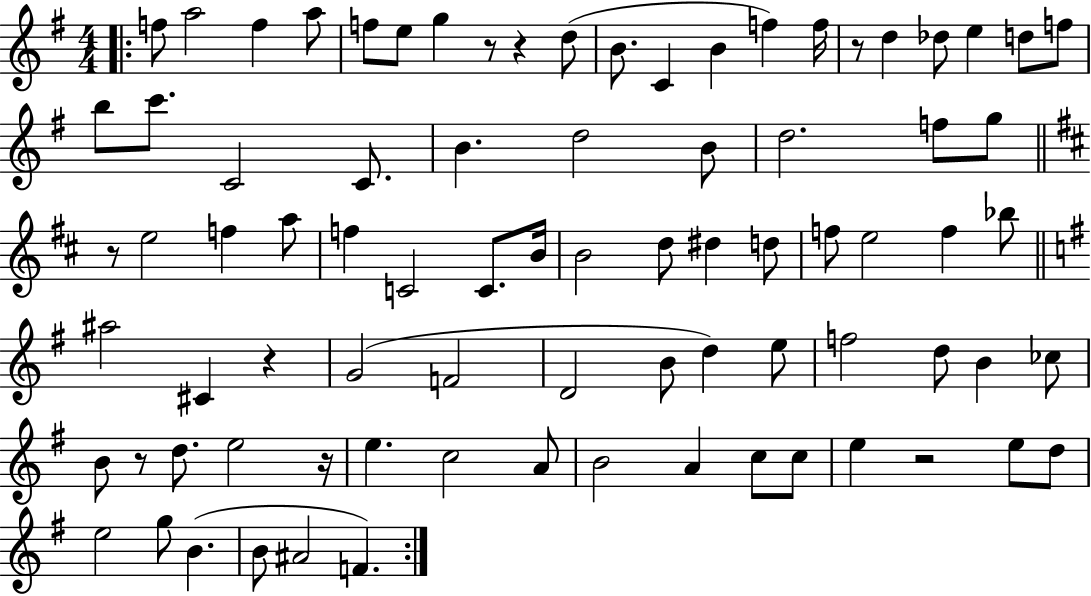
F5/e A5/h F5/q A5/e F5/e E5/e G5/q R/e R/q D5/e B4/e. C4/q B4/q F5/q F5/s R/e D5/q Db5/e E5/q D5/e F5/e B5/e C6/e. C4/h C4/e. B4/q. D5/h B4/e D5/h. F5/e G5/e R/e E5/h F5/q A5/e F5/q C4/h C4/e. B4/s B4/h D5/e D#5/q D5/e F5/e E5/h F5/q Bb5/e A#5/h C#4/q R/q G4/h F4/h D4/h B4/e D5/q E5/e F5/h D5/e B4/q Cb5/e B4/e R/e D5/e. E5/h R/s E5/q. C5/h A4/e B4/h A4/q C5/e C5/e E5/q R/h E5/e D5/e E5/h G5/e B4/q. B4/e A#4/h F4/q.